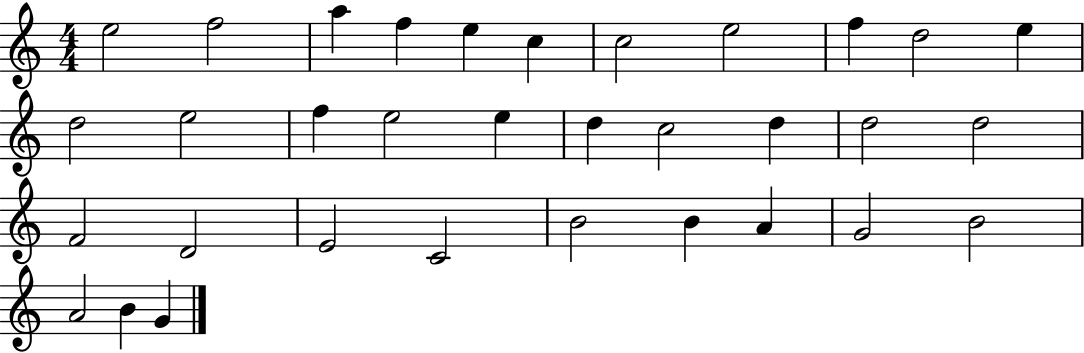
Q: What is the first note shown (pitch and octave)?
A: E5